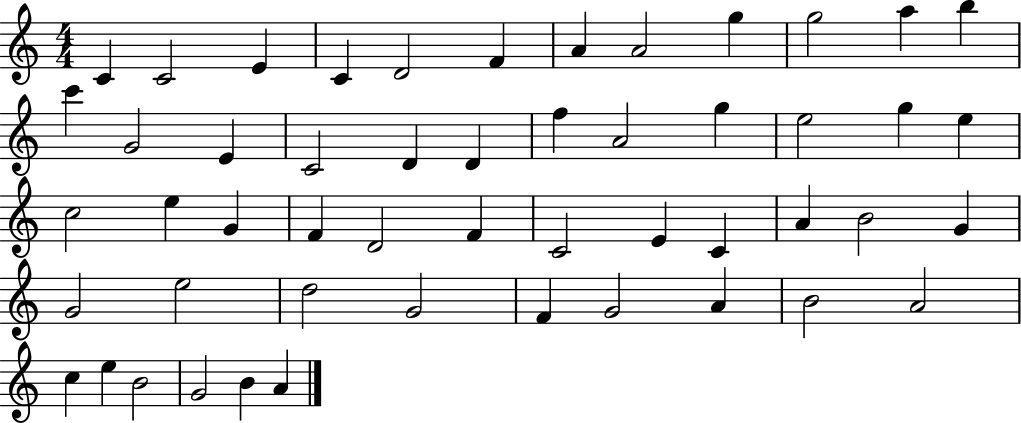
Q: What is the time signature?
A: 4/4